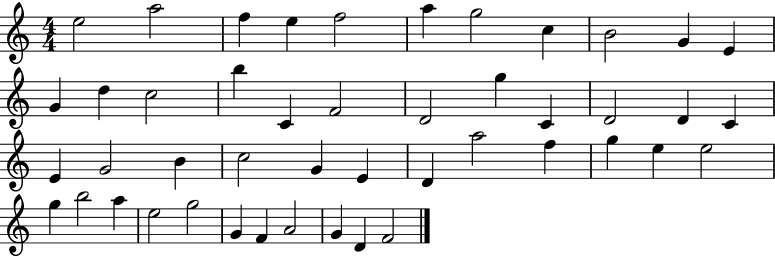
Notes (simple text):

E5/h A5/h F5/q E5/q F5/h A5/q G5/h C5/q B4/h G4/q E4/q G4/q D5/q C5/h B5/q C4/q F4/h D4/h G5/q C4/q D4/h D4/q C4/q E4/q G4/h B4/q C5/h G4/q E4/q D4/q A5/h F5/q G5/q E5/q E5/h G5/q B5/h A5/q E5/h G5/h G4/q F4/q A4/h G4/q D4/q F4/h